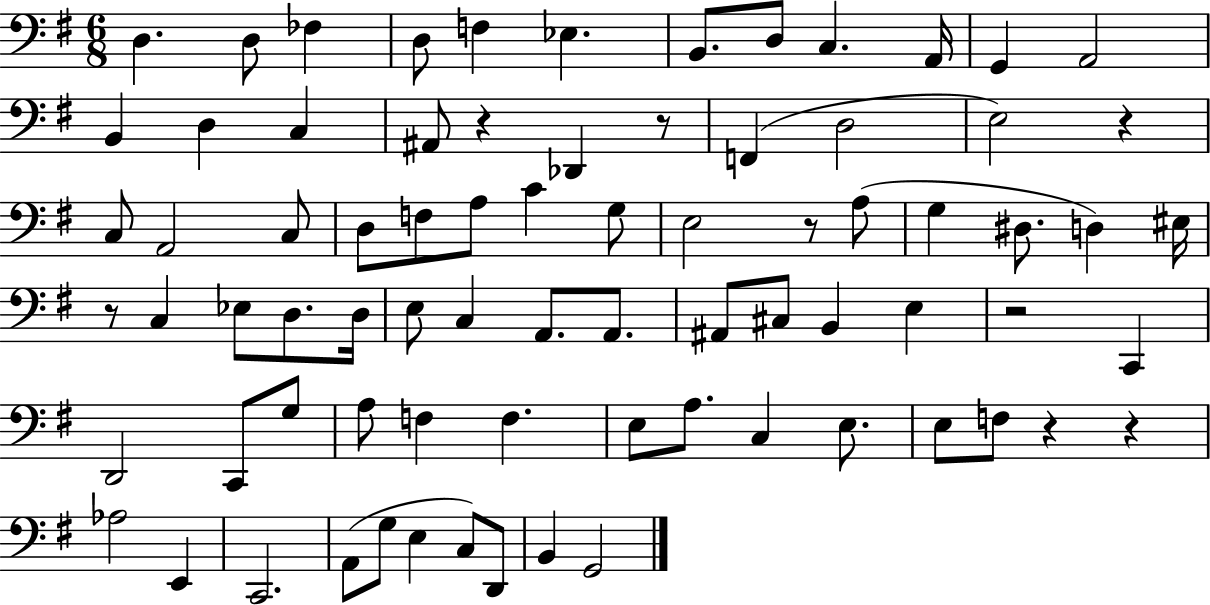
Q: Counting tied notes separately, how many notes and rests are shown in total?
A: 77